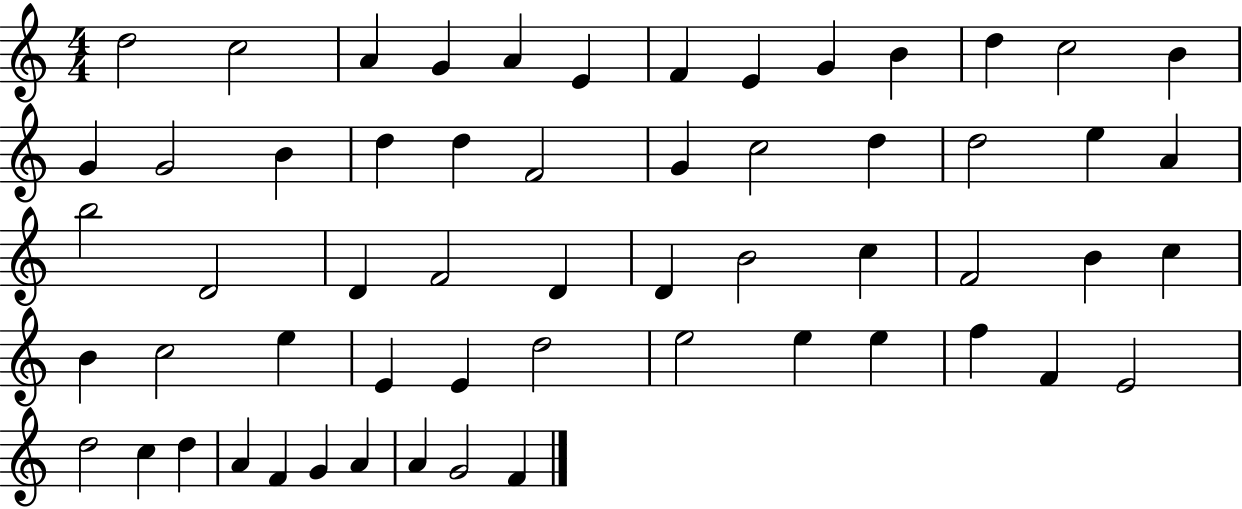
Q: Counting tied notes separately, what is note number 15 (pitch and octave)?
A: G4